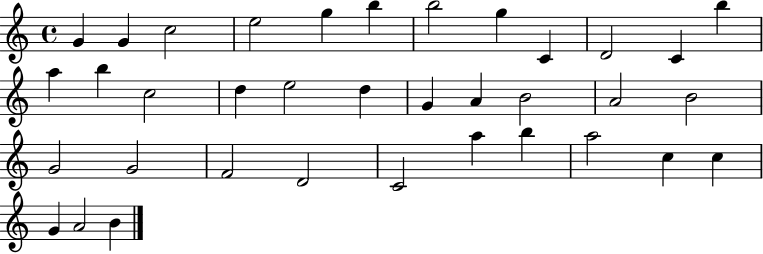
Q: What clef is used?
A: treble